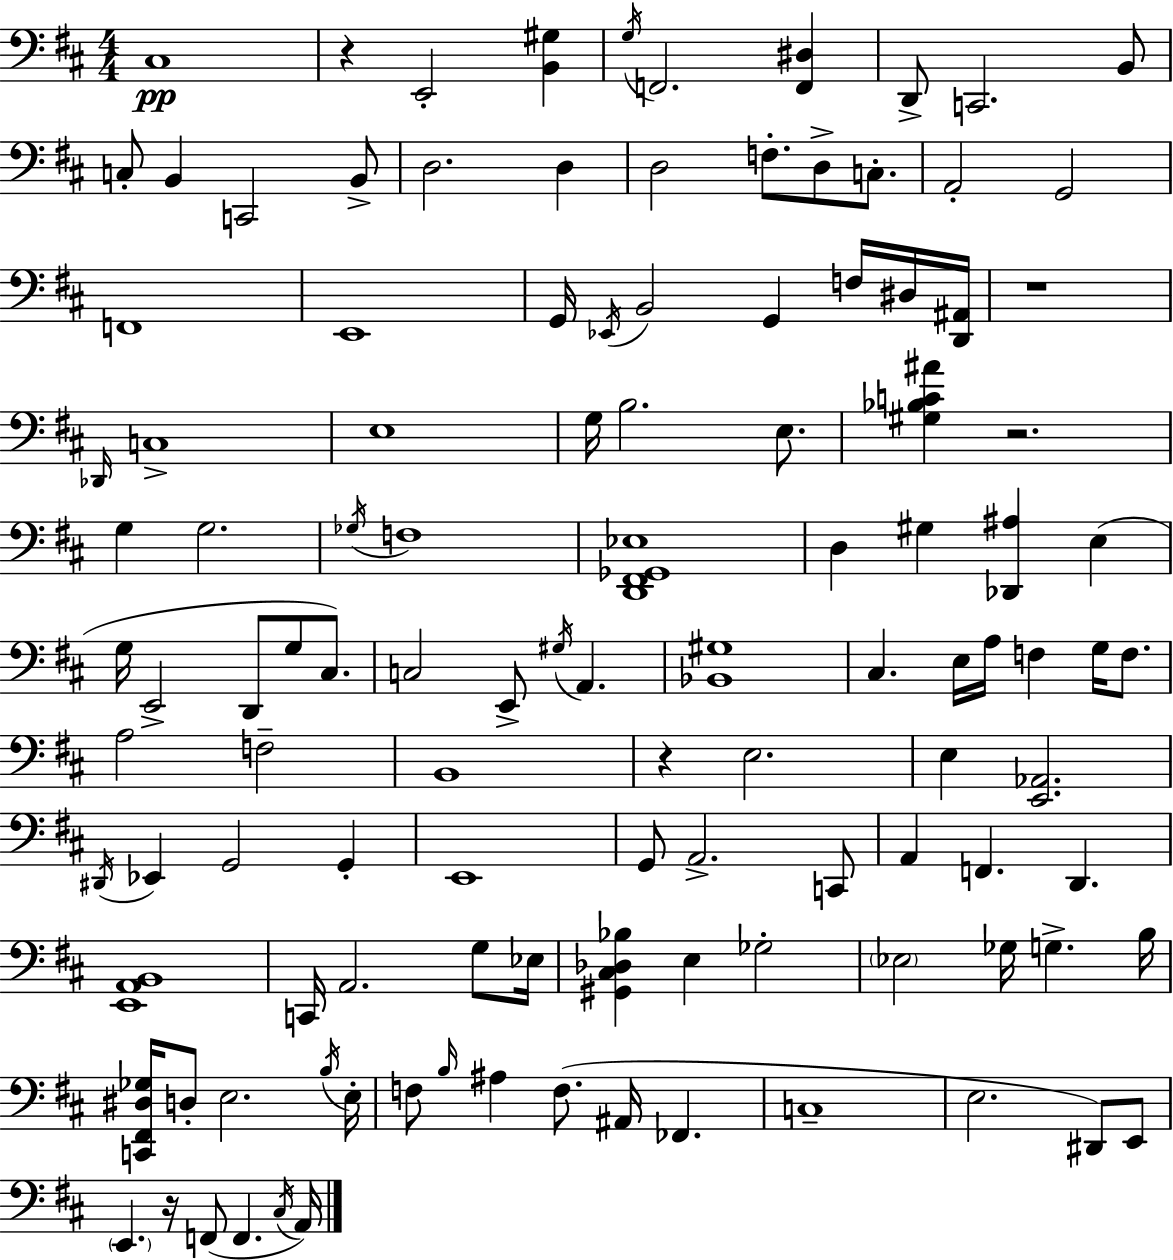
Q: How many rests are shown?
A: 5